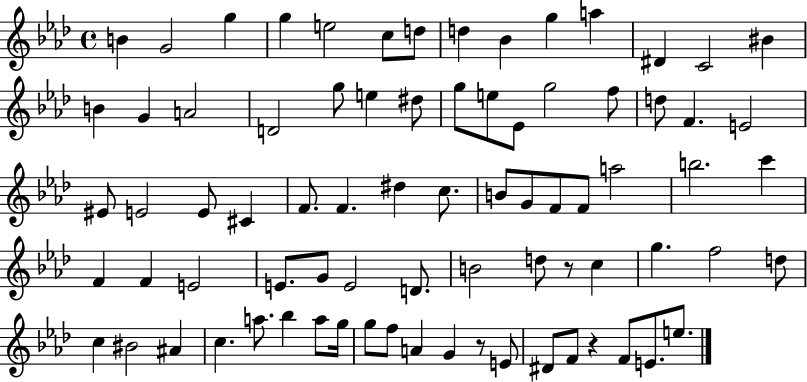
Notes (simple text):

B4/q G4/h G5/q G5/q E5/h C5/e D5/e D5/q Bb4/q G5/q A5/q D#4/q C4/h B#4/q B4/q G4/q A4/h D4/h G5/e E5/q D#5/e G5/e E5/e Eb4/e G5/h F5/e D5/e F4/q. E4/h E#4/e E4/h E4/e C#4/q F4/e. F4/q. D#5/q C5/e. B4/e G4/e F4/e F4/e A5/h B5/h. C6/q F4/q F4/q E4/h E4/e. G4/e E4/h D4/e. B4/h D5/e R/e C5/q G5/q. F5/h D5/e C5/q B#4/h A#4/q C5/q. A5/e. Bb5/q A5/e G5/s G5/e F5/e A4/q G4/q R/e E4/e D#4/e F4/e R/q F4/e E4/e. E5/e.